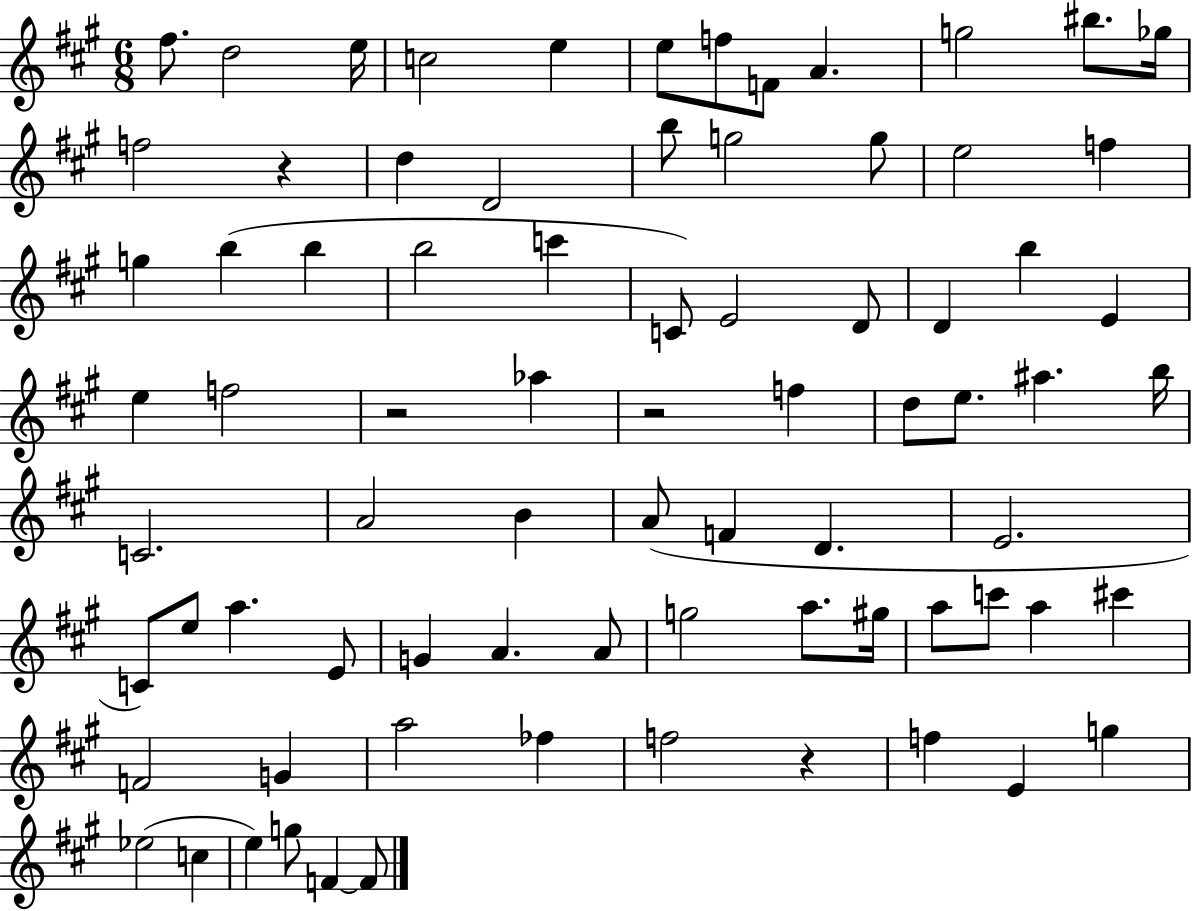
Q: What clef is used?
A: treble